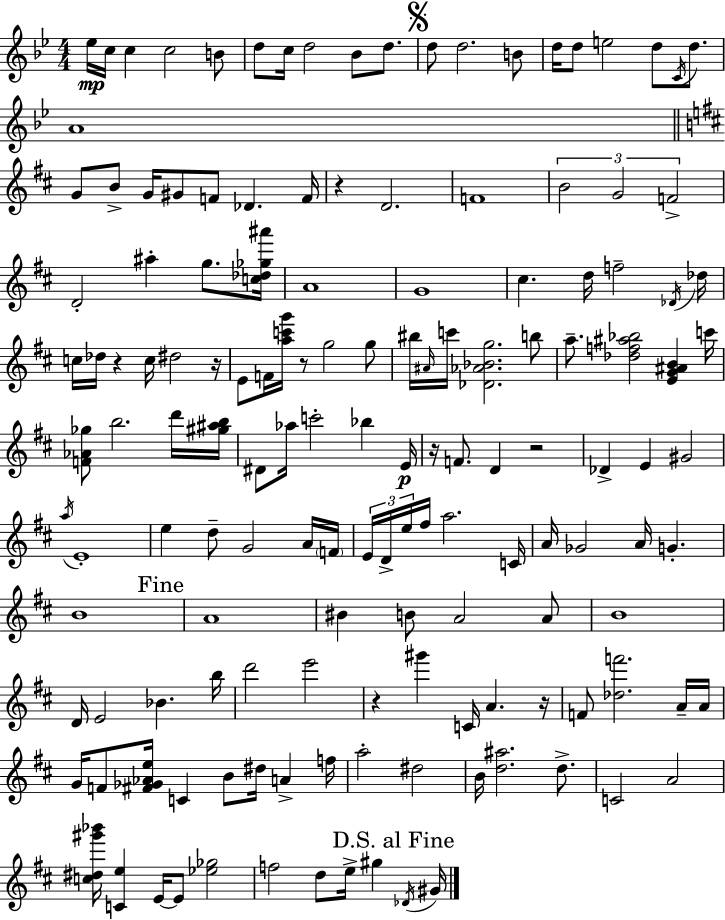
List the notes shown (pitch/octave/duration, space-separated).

Eb5/s C5/s C5/q C5/h B4/e D5/e C5/s D5/h Bb4/e D5/e. D5/e D5/h. B4/e D5/s D5/e E5/h D5/e {C4/s} D5/e. A4/w G4/e B4/e G4/s G#4/e F4/e Db4/q. F4/s R/q D4/h. F4/w 3(B4/h G4/h F4/h) D4/h A#5/q G5/e. [C5,Db5,Gb5,A#6]/s A4/w G4/w C#5/q. D5/s F5/h {Db4/s} Db5/s C5/s Db5/s R/q C5/s D#5/h R/s E4/e F4/s [A5,C6,G6]/s R/e G5/h G5/e B#5/s {A#4/s} C6/s [Db4,Ab4,Bb4,G5]/h. B5/e A5/e. [Db5,F5,A#5,Bb5]/h [E4,G4,A#4,B4]/q C6/s [F4,Ab4,Gb5]/e B5/h. D6/s [G#5,A#5,B5]/s D#4/e Ab5/s C6/h Bb5/q E4/s R/s F4/e. D4/q R/h Db4/q E4/q G#4/h {A5/s} E4/w E5/q D5/e G4/h A4/s F4/s 3(E4/s D4/s E5/s) F#5/s A5/h. C4/s A4/s Gb4/h A4/s G4/q. B4/w A4/w B#4/q B4/e A4/h A4/e B4/w D4/s E4/h Bb4/q. B5/s D6/h E6/h R/q G#6/q C4/s A4/q. R/s F4/e [Db5,F6]/h. A4/s A4/s G4/s F4/e [F#4,Gb4,Ab4,E5]/s C4/q B4/e D#5/s A4/q F5/s A5/h D#5/h B4/s [D5,A#5]/h. D5/e. C4/h A4/h [C5,D#5,G#6,Bb6]/s [C4,E5]/q E4/s E4/e [Eb5,Gb5]/h F5/h D5/e E5/s G#5/q {Db4/s} G#4/s